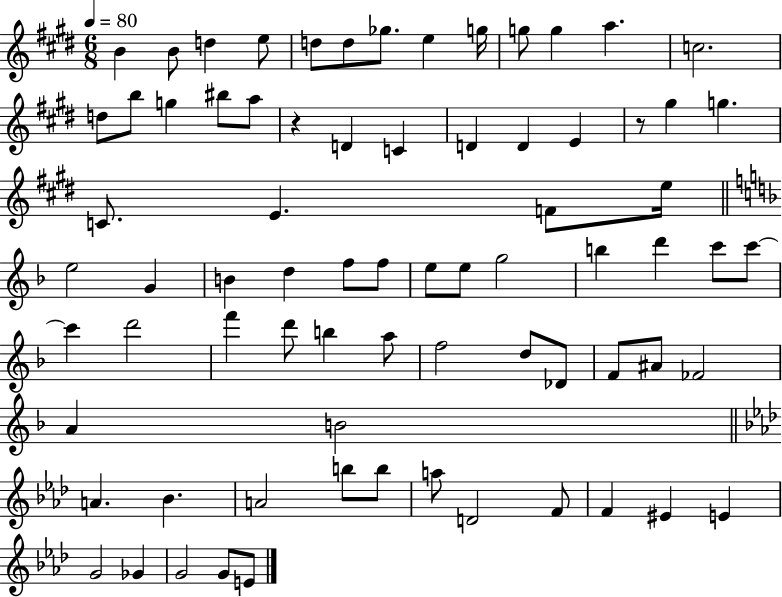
B4/q B4/e D5/q E5/e D5/e D5/e Gb5/e. E5/q G5/s G5/e G5/q A5/q. C5/h. D5/e B5/e G5/q B#5/e A5/e R/q D4/q C4/q D4/q D4/q E4/q R/e G#5/q G5/q. C4/e. E4/q. F4/e E5/s E5/h G4/q B4/q D5/q F5/e F5/e E5/e E5/e G5/h B5/q D6/q C6/e C6/e C6/q D6/h F6/q D6/e B5/q A5/e F5/h D5/e Db4/e F4/e A#4/e Fb4/h A4/q B4/h A4/q. Bb4/q. A4/h B5/e B5/e A5/e D4/h F4/e F4/q E#4/q E4/q G4/h Gb4/q G4/h G4/e E4/e